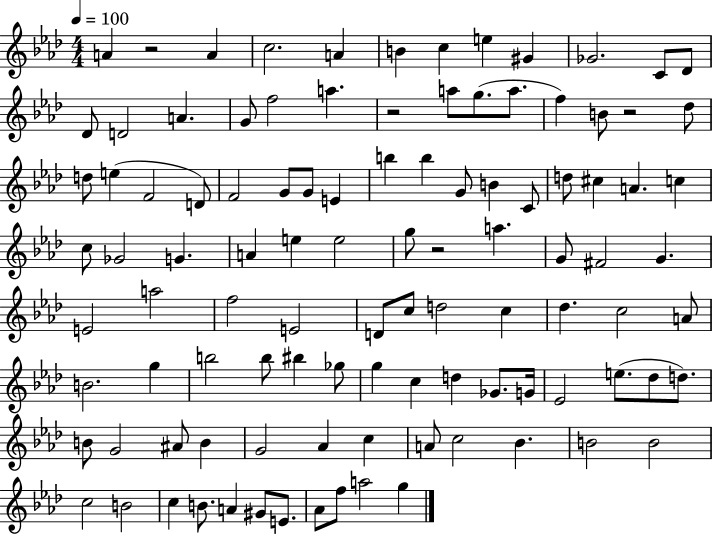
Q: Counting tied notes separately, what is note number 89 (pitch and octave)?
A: B4